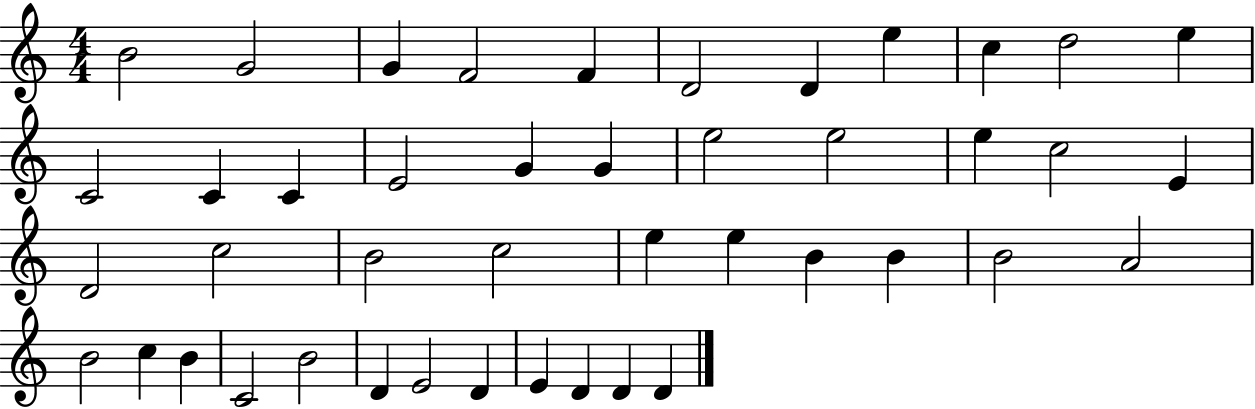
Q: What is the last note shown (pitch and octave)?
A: D4